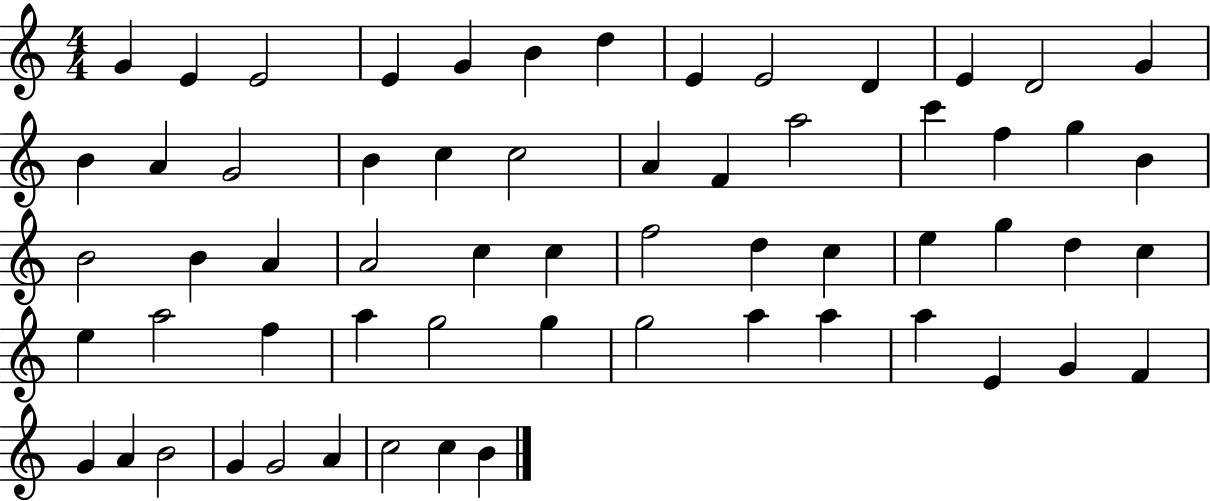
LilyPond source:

{
  \clef treble
  \numericTimeSignature
  \time 4/4
  \key c \major
  g'4 e'4 e'2 | e'4 g'4 b'4 d''4 | e'4 e'2 d'4 | e'4 d'2 g'4 | \break b'4 a'4 g'2 | b'4 c''4 c''2 | a'4 f'4 a''2 | c'''4 f''4 g''4 b'4 | \break b'2 b'4 a'4 | a'2 c''4 c''4 | f''2 d''4 c''4 | e''4 g''4 d''4 c''4 | \break e''4 a''2 f''4 | a''4 g''2 g''4 | g''2 a''4 a''4 | a''4 e'4 g'4 f'4 | \break g'4 a'4 b'2 | g'4 g'2 a'4 | c''2 c''4 b'4 | \bar "|."
}